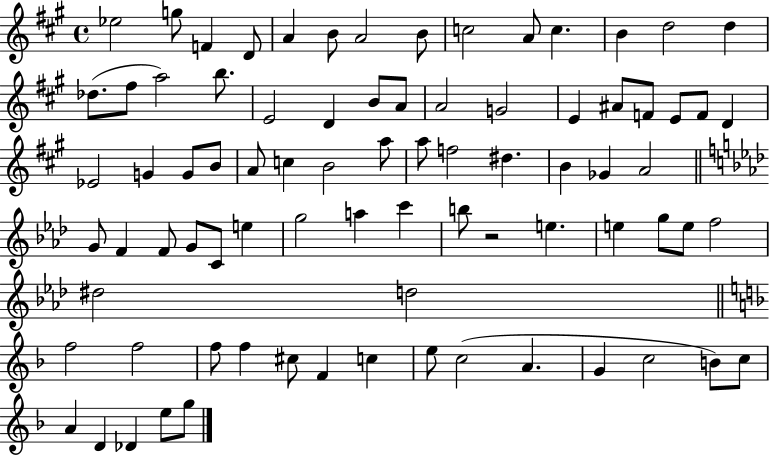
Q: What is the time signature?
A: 4/4